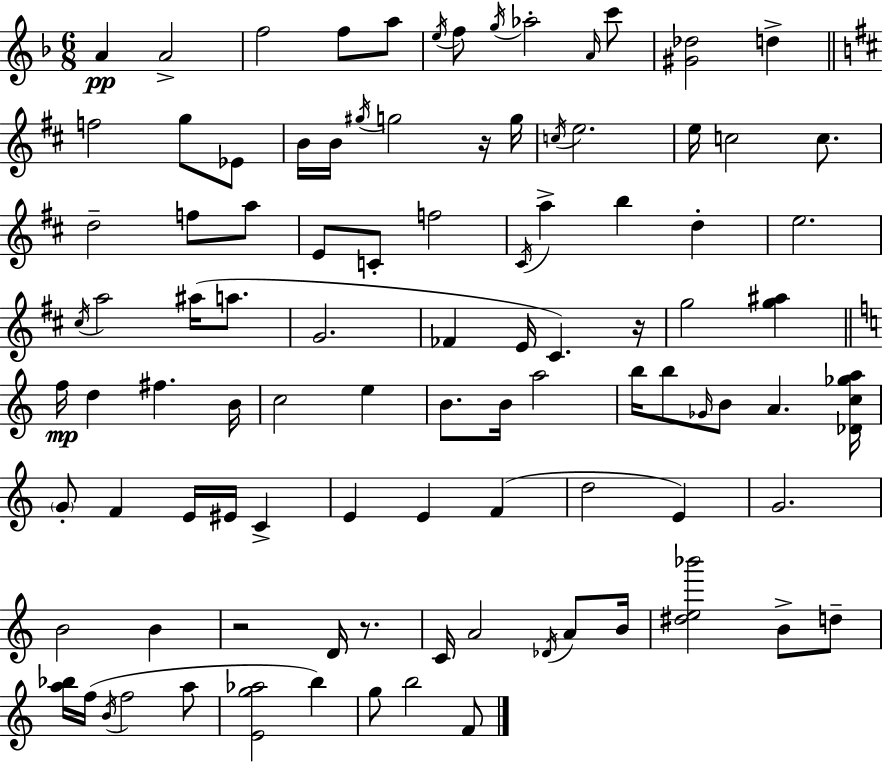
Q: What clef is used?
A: treble